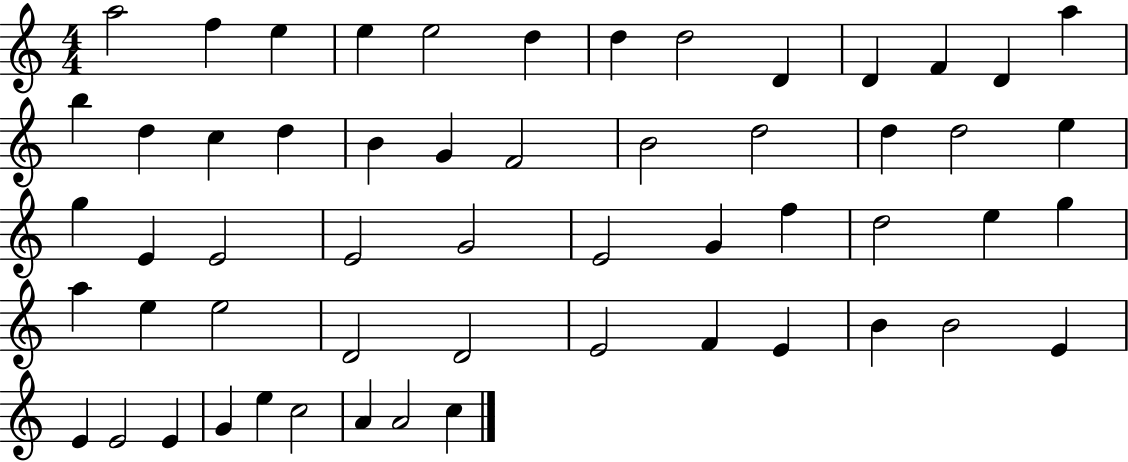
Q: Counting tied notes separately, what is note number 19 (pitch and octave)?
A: G4